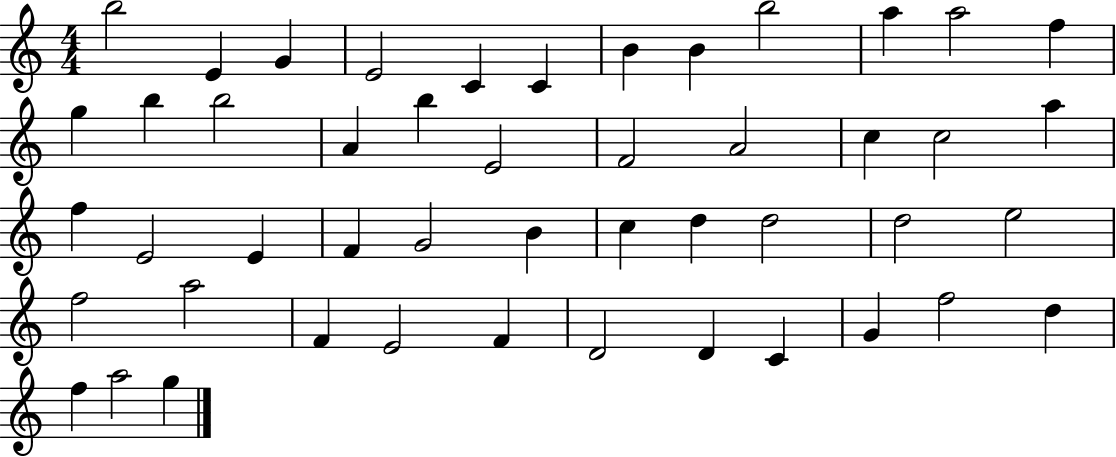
{
  \clef treble
  \numericTimeSignature
  \time 4/4
  \key c \major
  b''2 e'4 g'4 | e'2 c'4 c'4 | b'4 b'4 b''2 | a''4 a''2 f''4 | \break g''4 b''4 b''2 | a'4 b''4 e'2 | f'2 a'2 | c''4 c''2 a''4 | \break f''4 e'2 e'4 | f'4 g'2 b'4 | c''4 d''4 d''2 | d''2 e''2 | \break f''2 a''2 | f'4 e'2 f'4 | d'2 d'4 c'4 | g'4 f''2 d''4 | \break f''4 a''2 g''4 | \bar "|."
}